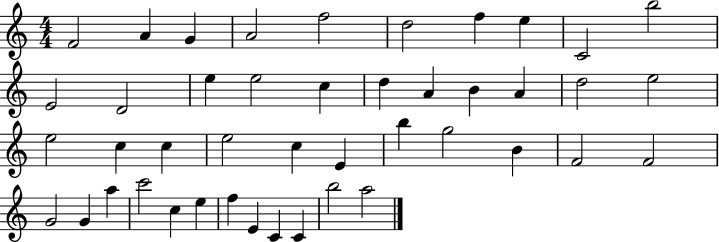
{
  \clef treble
  \numericTimeSignature
  \time 4/4
  \key c \major
  f'2 a'4 g'4 | a'2 f''2 | d''2 f''4 e''4 | c'2 b''2 | \break e'2 d'2 | e''4 e''2 c''4 | d''4 a'4 b'4 a'4 | d''2 e''2 | \break e''2 c''4 c''4 | e''2 c''4 e'4 | b''4 g''2 b'4 | f'2 f'2 | \break g'2 g'4 a''4 | c'''2 c''4 e''4 | f''4 e'4 c'4 c'4 | b''2 a''2 | \break \bar "|."
}